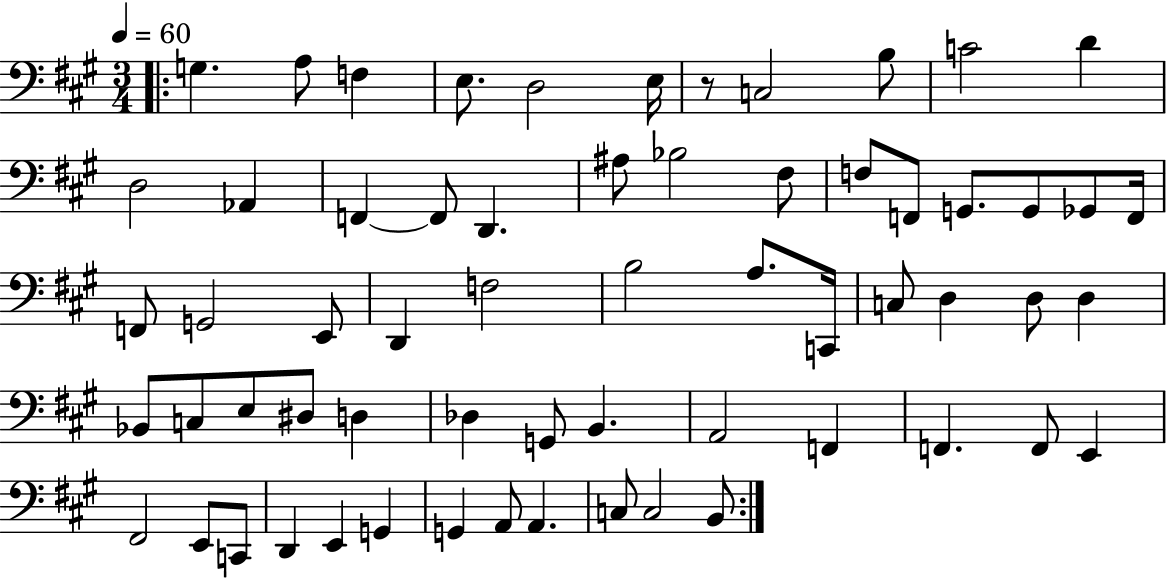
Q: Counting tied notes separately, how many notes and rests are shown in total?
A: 62